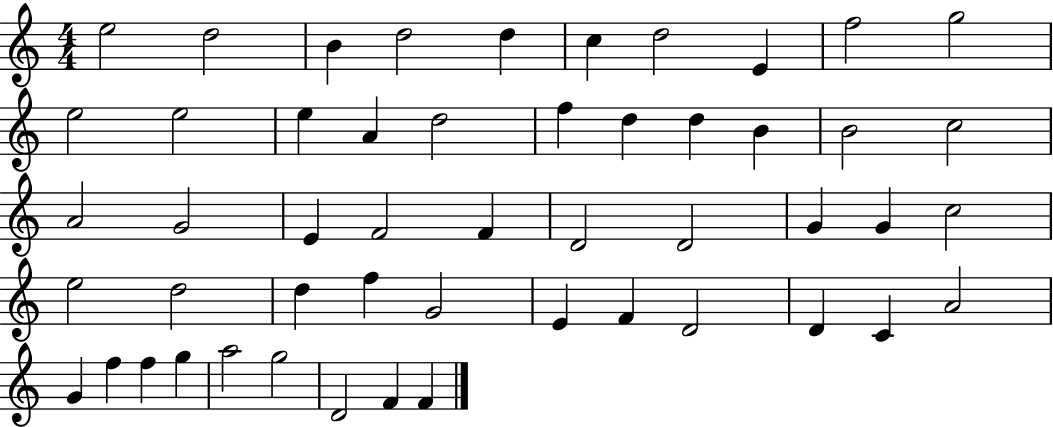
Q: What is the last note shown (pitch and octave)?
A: F4